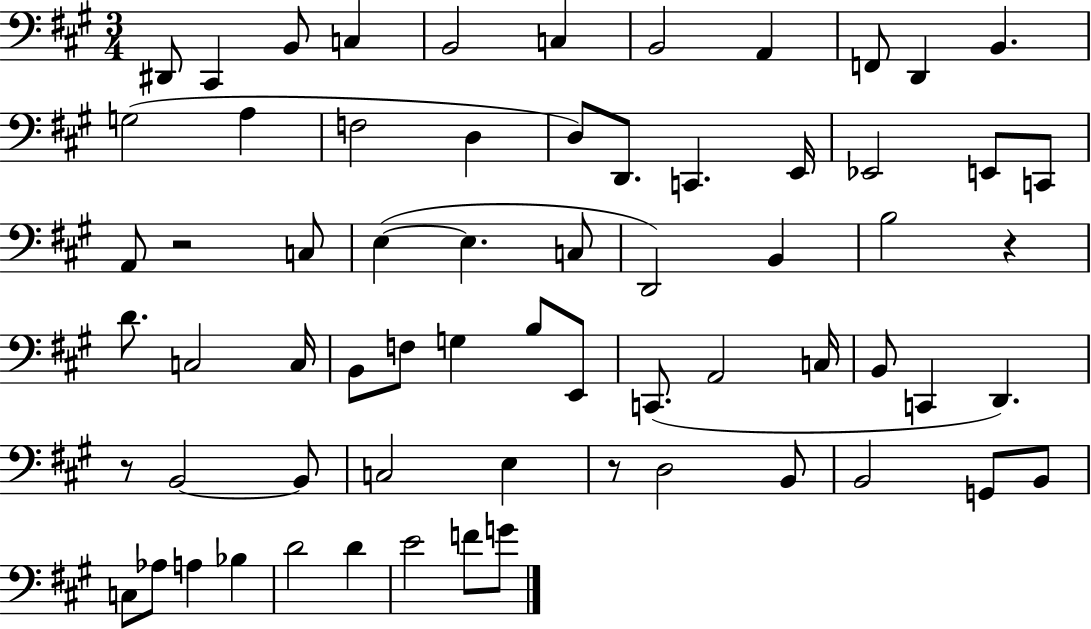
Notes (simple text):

D#2/e C#2/q B2/e C3/q B2/h C3/q B2/h A2/q F2/e D2/q B2/q. G3/h A3/q F3/h D3/q D3/e D2/e. C2/q. E2/s Eb2/h E2/e C2/e A2/e R/h C3/e E3/q E3/q. C3/e D2/h B2/q B3/h R/q D4/e. C3/h C3/s B2/e F3/e G3/q B3/e E2/e C2/e. A2/h C3/s B2/e C2/q D2/q. R/e B2/h B2/e C3/h E3/q R/e D3/h B2/e B2/h G2/e B2/e C3/e Ab3/e A3/q Bb3/q D4/h D4/q E4/h F4/e G4/e